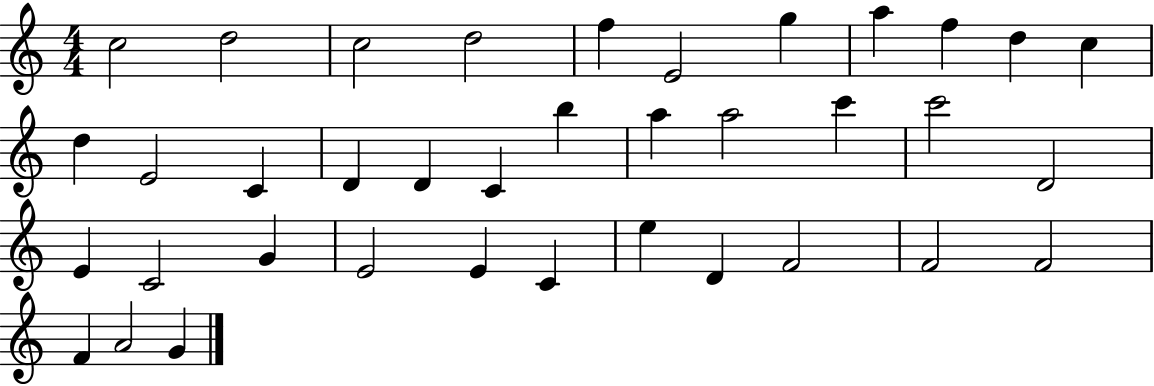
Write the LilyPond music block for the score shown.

{
  \clef treble
  \numericTimeSignature
  \time 4/4
  \key c \major
  c''2 d''2 | c''2 d''2 | f''4 e'2 g''4 | a''4 f''4 d''4 c''4 | \break d''4 e'2 c'4 | d'4 d'4 c'4 b''4 | a''4 a''2 c'''4 | c'''2 d'2 | \break e'4 c'2 g'4 | e'2 e'4 c'4 | e''4 d'4 f'2 | f'2 f'2 | \break f'4 a'2 g'4 | \bar "|."
}